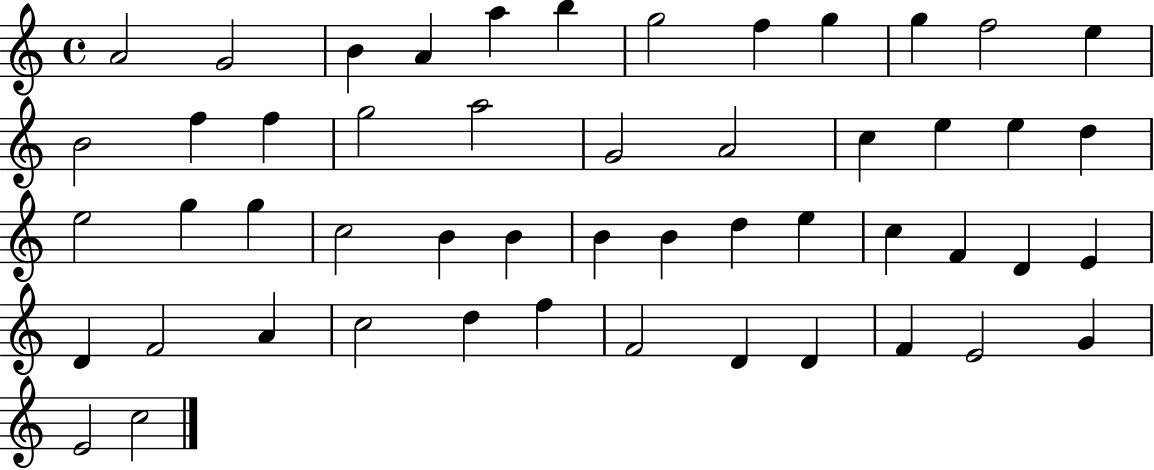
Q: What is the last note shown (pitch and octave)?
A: C5